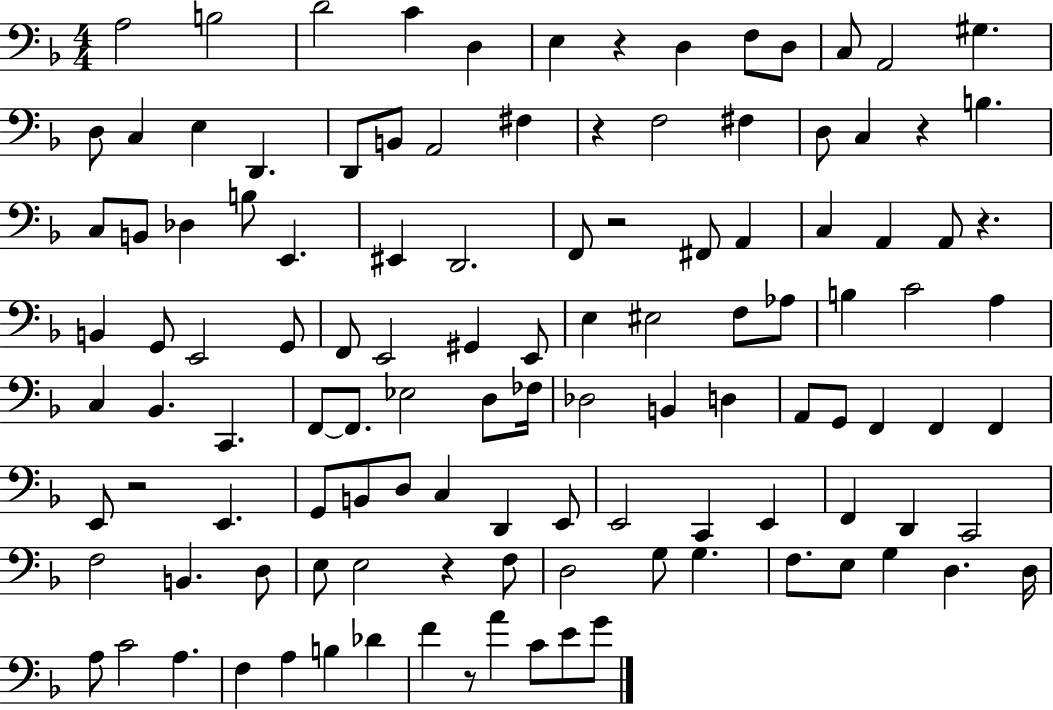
A3/h B3/h D4/h C4/q D3/q E3/q R/q D3/q F3/e D3/e C3/e A2/h G#3/q. D3/e C3/q E3/q D2/q. D2/e B2/e A2/h F#3/q R/q F3/h F#3/q D3/e C3/q R/q B3/q. C3/e B2/e Db3/q B3/e E2/q. E#2/q D2/h. F2/e R/h F#2/e A2/q C3/q A2/q A2/e R/q. B2/q G2/e E2/h G2/e F2/e E2/h G#2/q E2/e E3/q E#3/h F3/e Ab3/e B3/q C4/h A3/q C3/q Bb2/q. C2/q. F2/e F2/e. Eb3/h D3/e Fb3/s Db3/h B2/q D3/q A2/e G2/e F2/q F2/q F2/q E2/e R/h E2/q. G2/e B2/e D3/e C3/q D2/q E2/e E2/h C2/q E2/q F2/q D2/q C2/h F3/h B2/q. D3/e E3/e E3/h R/q F3/e D3/h G3/e G3/q. F3/e. E3/e G3/q D3/q. D3/s A3/e C4/h A3/q. F3/q A3/q B3/q Db4/q F4/q R/e A4/q C4/e E4/e G4/e